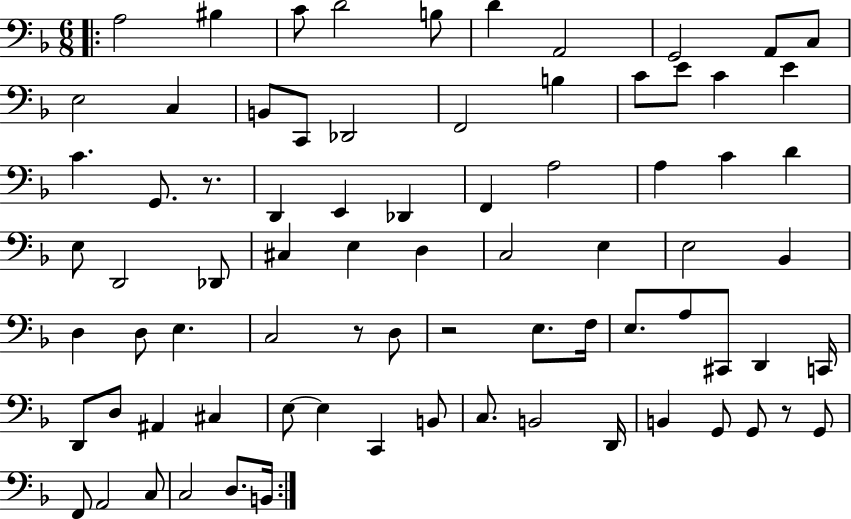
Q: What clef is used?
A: bass